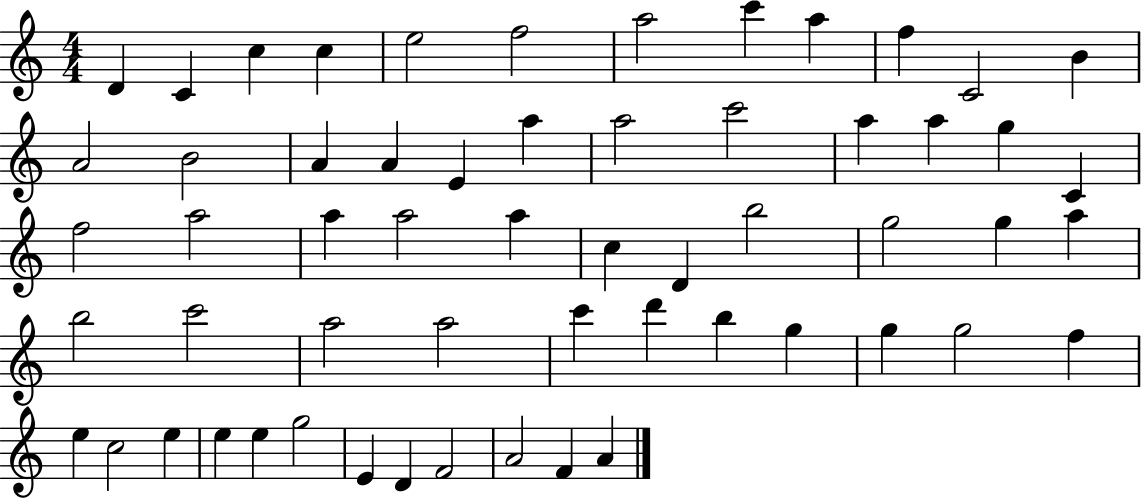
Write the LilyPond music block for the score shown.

{
  \clef treble
  \numericTimeSignature
  \time 4/4
  \key c \major
  d'4 c'4 c''4 c''4 | e''2 f''2 | a''2 c'''4 a''4 | f''4 c'2 b'4 | \break a'2 b'2 | a'4 a'4 e'4 a''4 | a''2 c'''2 | a''4 a''4 g''4 c'4 | \break f''2 a''2 | a''4 a''2 a''4 | c''4 d'4 b''2 | g''2 g''4 a''4 | \break b''2 c'''2 | a''2 a''2 | c'''4 d'''4 b''4 g''4 | g''4 g''2 f''4 | \break e''4 c''2 e''4 | e''4 e''4 g''2 | e'4 d'4 f'2 | a'2 f'4 a'4 | \break \bar "|."
}